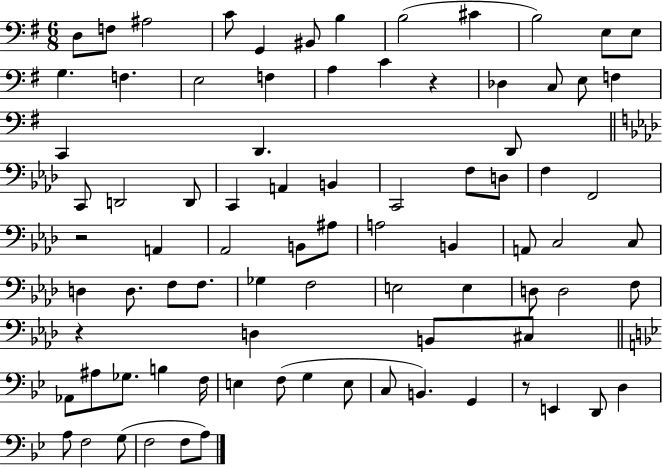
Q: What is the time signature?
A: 6/8